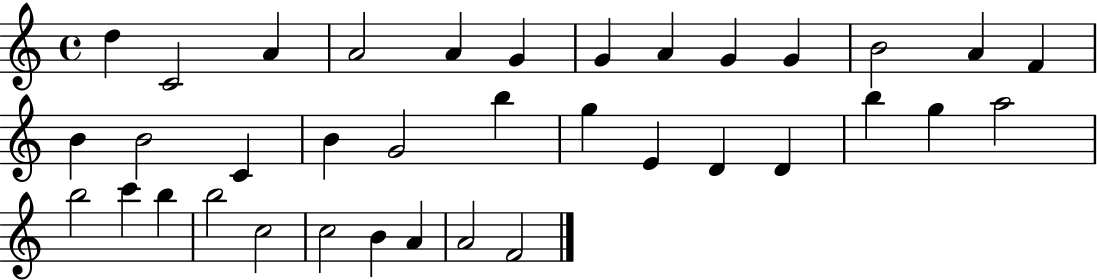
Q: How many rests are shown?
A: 0